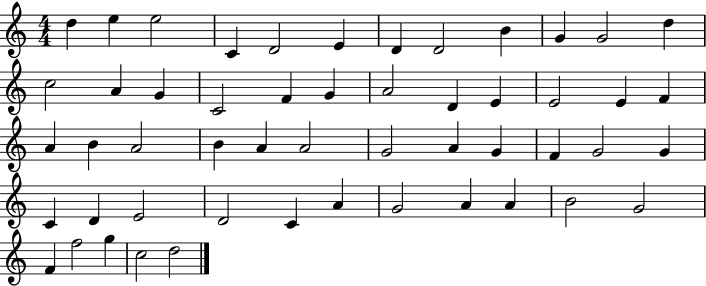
X:1
T:
M:4/4
L:1/8
K:C
d2 e2 e4 | C2 D4 E2 | D2 D4 B2 | G2 G4 d2 |
c4 A2 G2 | C4 F2 G2 | A4 D2 E2 | E4 E2 F2 |
A2 B2 A4 | B2 A2 A4 | G4 A2 G2 | F2 G4 G2 |
C2 D2 E4 | D4 C2 A2 | G4 A2 A2 | B4 G4 |
F2 f4 g2 | c4 d4 |]